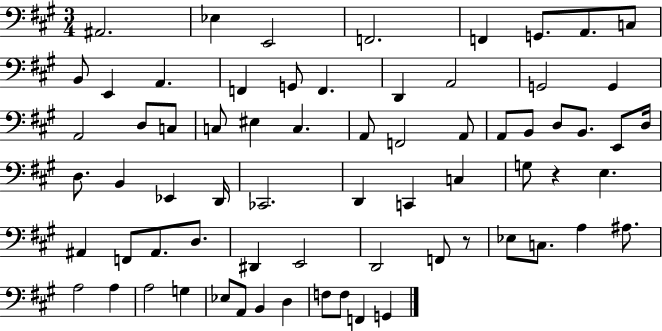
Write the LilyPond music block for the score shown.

{
  \clef bass
  \numericTimeSignature
  \time 3/4
  \key a \major
  ais,2. | ees4 e,2 | f,2. | f,4 g,8. a,8. c8 | \break b,8 e,4 a,4. | f,4 g,8 f,4. | d,4 a,2 | g,2 g,4 | \break a,2 d8 c8 | c8 eis4 c4. | a,8 f,2 a,8 | a,8 b,8 d8 b,8. e,8 d16 | \break d8. b,4 ees,4 d,16 | ces,2. | d,4 c,4 c4 | g8 r4 e4. | \break ais,4 f,8 ais,8. d8. | dis,4 e,2 | d,2 f,8 r8 | ees8 c8. a4 ais8. | \break a2 a4 | a2 g4 | ees8 a,8 b,4 d4 | f8 f8 f,4 g,4 | \break \bar "|."
}